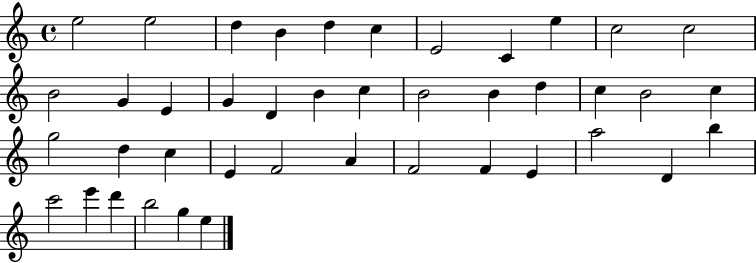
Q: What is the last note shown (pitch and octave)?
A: E5